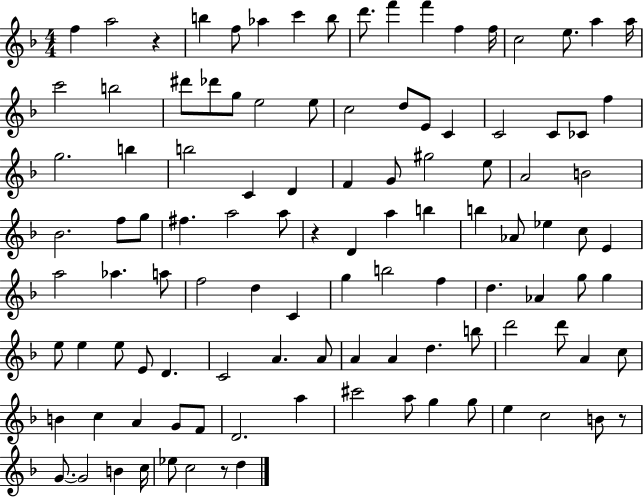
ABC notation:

X:1
T:
M:4/4
L:1/8
K:F
f2 a4 z2 | =b2 f _a2 c'2 =b | d'3/2 f'2 f'2 f2 f/2 | c4 e3/2 a2 a/2 |
c'4 =b4 | ^d' _d' g e4 e | c4 d E C2 | C4 C _C f2 |
g6 =b2 | =b4 C2 D2 | F2 G ^g4 e | A4 =B4 |
B6 f g | ^f3 a4 a | z2 D2 a2 =b2 | =b2 _A _e2 c =E2 |
a4 _a3 =a | f4 d2 C2 | g2 =b4 f2 | d3 _A2 g g2 |
e e2 e E D3 | C4 A3 A | A2 A2 d3 =b | d'4 d' A2 c |
=B2 c2 A2 G F | D6 a2 | ^c'4 a g2 g | e2 c4 =B z |
G3/2- G4 =B2 c/2 | _e c4 z d2 |]